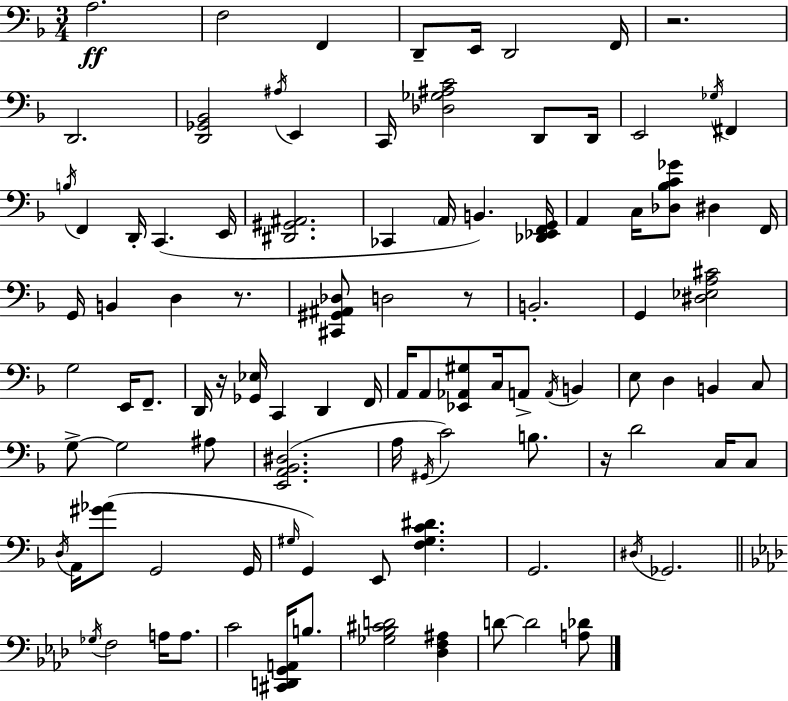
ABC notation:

X:1
T:
M:3/4
L:1/8
K:F clef=bass
!ff!A,6 | F,4 F,,2 | !tenuto!D,, E,,/2 D,,4 F,,/2 | z6 |
D,,6 | [D,,_G,,B,,]4 {/^A,/2} E,,2 | C,,/2 [_D,_G,^A,C]4 =D,, =D,,/2 | E,,4 {/_G,/2} ^F,,2 |
{/=B,/2} F,,2 .D,,/2 (C,,3 E,,/2 | [^D,,^G,,^A,,]6 | _C,,2 A,,/2 =B,,3) [_D,,_E,,F,,G,,]/2 | A,,2 C,/2 [_D,B,C_G] ^D,2 F,,/2 |
G,,/2 =B,,2 D,2 z3/2 | [^C,,^G,,^A,,_D,] =D,4 z | .=B,,6 | G,,2 [^D,_E,A,^C]4 |
G,4 E,,/2 !tenuto!F,,3/2 | D,,/2 z/2 [_G,,_E,]/2 C,,2 D,,2 F,,/2 | A,,/2 A,, [_E,,_A,,^G,] C,/2 !accent!=A,, {/=A,,/2} =B,,2 | E, D,2 =B,,2 C, |
!accent!G,- G,4 ^A, | ([E,,A,,B,,^D,]6 | A,/2 {/^G,,/2} C4) =B,3/2 | z/2 D4 C,/2 C, |
{/D,/2} A,,/2 ([^G_A] =G,,4 =G,,/2 | {^G,/2} =G,,2) E,, [F,^G,C^D]3 | G,,6 | {/^D,/2} _G,,6 ||
K:Ab clef=bass
{/_G,/2} F,4 =A,/2 =A,3/2 | C4 [^C,,=D,,G,,=A,,]/2 =B,3/2 | [_G,B,^C=D]4 [_D,F,^A,]2 | =D- =D4 [=A,_D] |]